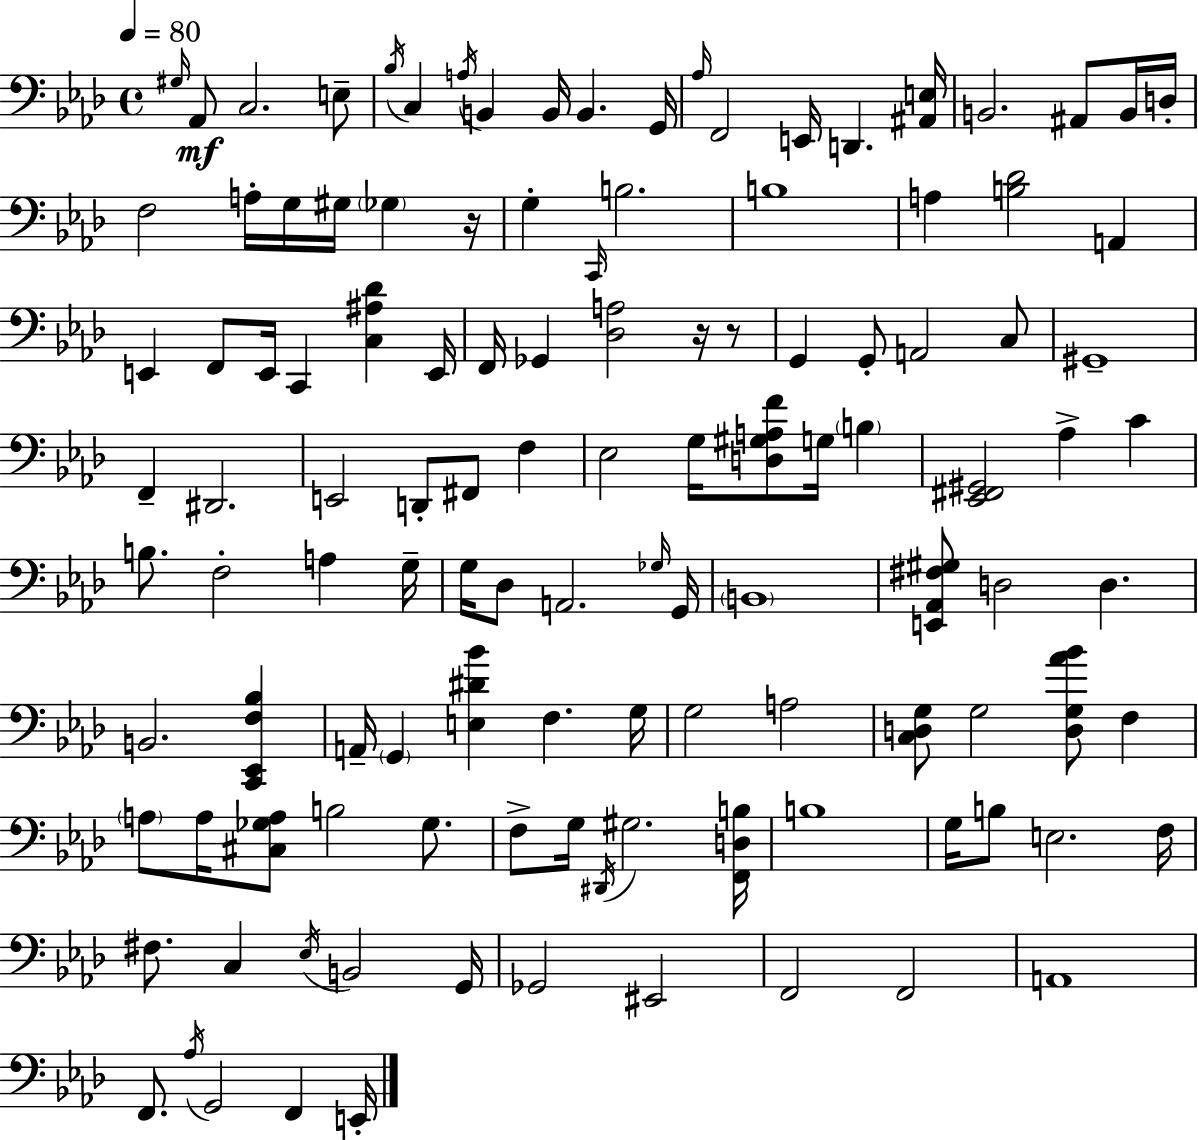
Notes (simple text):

{G#3/s} Ab2/e C3/h. E3/e {Bb3/s} C3/q {A3/s} B2/q B2/s B2/q. G2/s {Ab3/s} F2/h E2/s D2/q. [A#2,E3]/s B2/h. A#2/e B2/s D3/s F3/h A3/s G3/s G#3/s Gb3/q R/s G3/q {C2/s} B3/h. B3/w A3/q [B3,Db4]/h A2/q E2/q F2/e E2/s C2/q [C3,A#3,Db4]/q E2/s F2/s Gb2/q [Db3,A3]/h R/s R/e G2/q G2/e A2/h C3/e G#2/w F2/q D#2/h. E2/h D2/e F#2/e F3/q Eb3/h G3/s [D3,G#3,A3,F4]/e G3/s B3/q [Eb2,F#2,G#2]/h Ab3/q C4/q B3/e. F3/h A3/q G3/s G3/s Db3/e A2/h. {Gb3/s} G2/s B2/w [E2,Ab2,F#3,G#3]/e D3/h D3/q. B2/h. [C2,Eb2,F3,Bb3]/q A2/s G2/q [E3,D#4,Bb4]/q F3/q. G3/s G3/h A3/h [C3,D3,G3]/e G3/h [D3,G3,Ab4,Bb4]/e F3/q A3/e A3/s [C#3,Gb3,A3]/e B3/h Gb3/e. F3/e G3/s {D#2/s} G#3/h. [F2,D3,B3]/s B3/w G3/s B3/e E3/h. F3/s F#3/e. C3/q {Eb3/s} B2/h G2/s Gb2/h E#2/h F2/h F2/h A2/w F2/e. {Ab3/s} G2/h F2/q E2/s